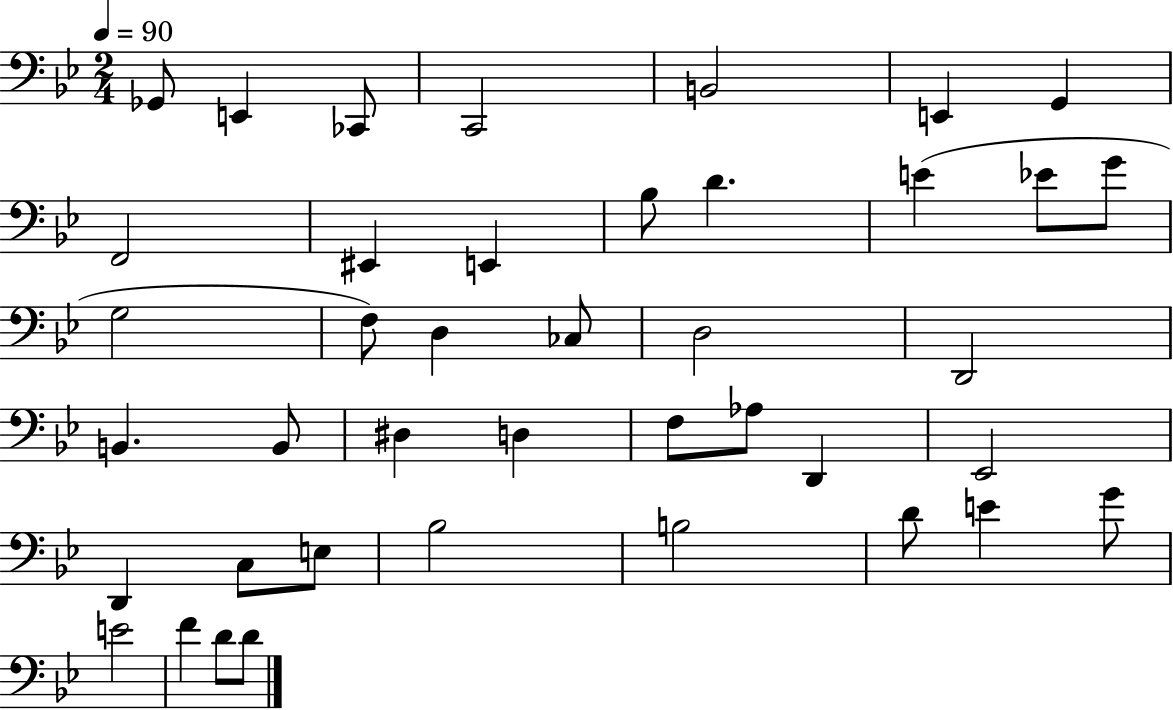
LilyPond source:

{
  \clef bass
  \numericTimeSignature
  \time 2/4
  \key bes \major
  \tempo 4 = 90
  ges,8 e,4 ces,8 | c,2 | b,2 | e,4 g,4 | \break f,2 | eis,4 e,4 | bes8 d'4. | e'4( ees'8 g'8 | \break g2 | f8) d4 ces8 | d2 | d,2 | \break b,4. b,8 | dis4 d4 | f8 aes8 d,4 | ees,2 | \break d,4 c8 e8 | bes2 | b2 | d'8 e'4 g'8 | \break e'2 | f'4 d'8 d'8 | \bar "|."
}